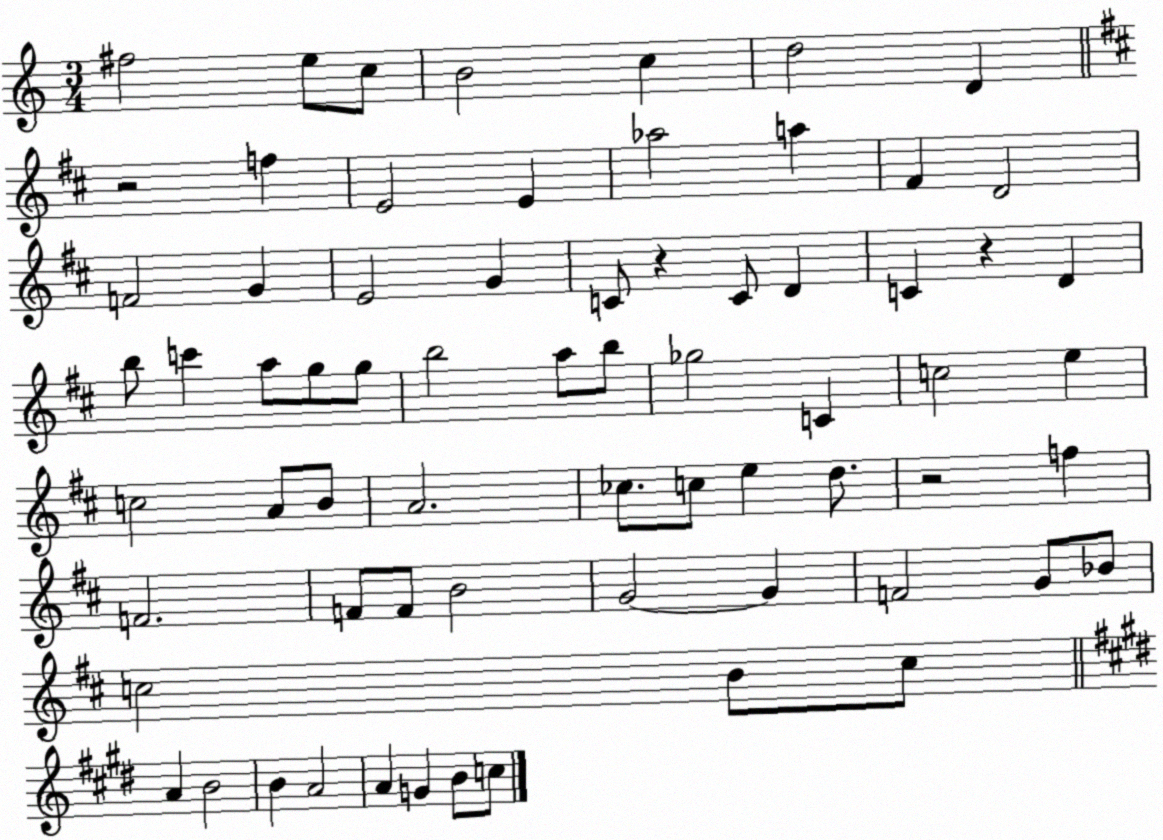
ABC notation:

X:1
T:
M:3/4
L:1/8
K:C
^f4 e c | B4 c2 | d4 D2 ||
K:D
z4 =f2 | E4 E2 | _a4 =a2 | F2 D4 |
=F4 G2 | E4 G2 | =C z2 =C D2 | =C2 z2 D2 |
b =c'2 a g g | b4 a b | _g4 =C2 | =c4 e2 |
=c4 A B | A6 | _c3/2 =c e2 d3/2 | z4 =f2 |
=F6 | =F =F B4 | G4- G2 | =F4 G _B |
=c4 B =c ||
K:E
A2 B4 | B2 A4 | A2 =G2 B =c |]